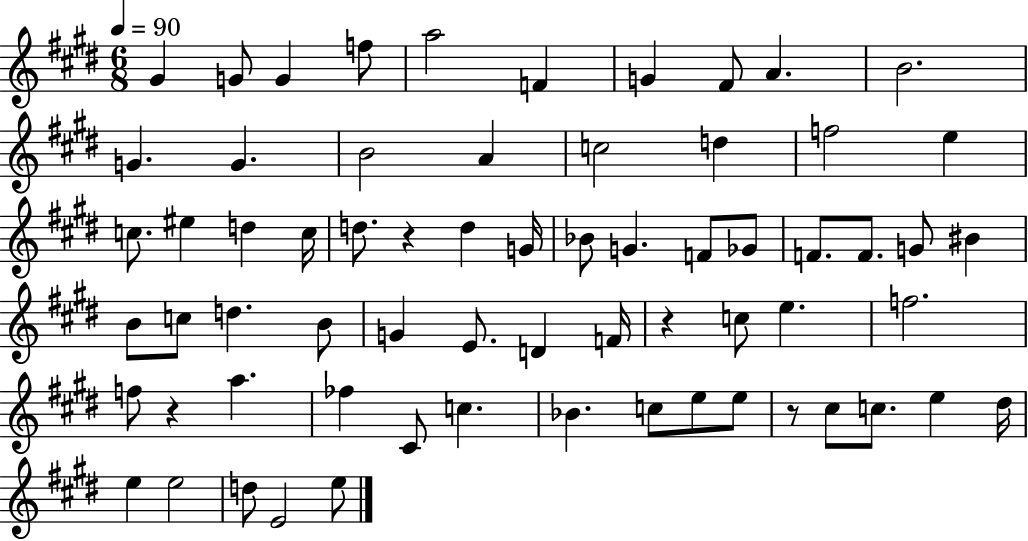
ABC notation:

X:1
T:
M:6/8
L:1/8
Q:1/4=90
K:E
G2 =G =G2 =f | a4 =F2 | =G2 F A3 | B6 |
=G3 =G3 | B4 A2 | =c4 =d2 | =f4 e2 |
=c3/2 ^e2 =d2 =c/2 | =d3/2 z2 =d2 =G/2 | _B =G3 =F _G | =F3/2 =F3/2 =G ^B2 |
B =c =d3 B | =G2 E3/2 =D2 =F/2 | z2 =c e3 | =f6 |
=f z2 a3 | _f2 C =c3 | _B3 =c e e | z c =c3/2 e2 d/2 |
e2 e4 | =d E4 e |]